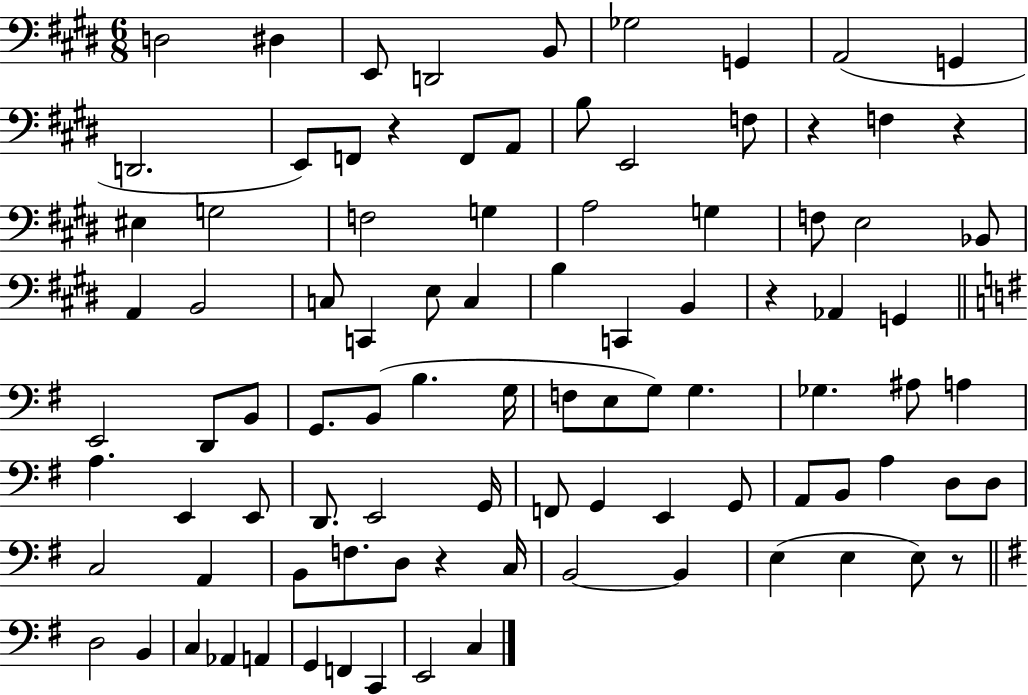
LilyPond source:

{
  \clef bass
  \numericTimeSignature
  \time 6/8
  \key e \major
  d2 dis4 | e,8 d,2 b,8 | ges2 g,4 | a,2( g,4 | \break d,2. | e,8) f,8 r4 f,8 a,8 | b8 e,2 f8 | r4 f4 r4 | \break eis4 g2 | f2 g4 | a2 g4 | f8 e2 bes,8 | \break a,4 b,2 | c8 c,4 e8 c4 | b4 c,4 b,4 | r4 aes,4 g,4 | \break \bar "||" \break \key g \major e,2 d,8 b,8 | g,8. b,8( b4. g16 | f8 e8 g8) g4. | ges4. ais8 a4 | \break a4. e,4 e,8 | d,8. e,2 g,16 | f,8 g,4 e,4 g,8 | a,8 b,8 a4 d8 d8 | \break c2 a,4 | b,8 f8. d8 r4 c16 | b,2~ b,4 | e4( e4 e8) r8 | \break \bar "||" \break \key e \minor d2 b,4 | c4 aes,4 a,4 | g,4 f,4 c,4 | e,2 c4 | \break \bar "|."
}